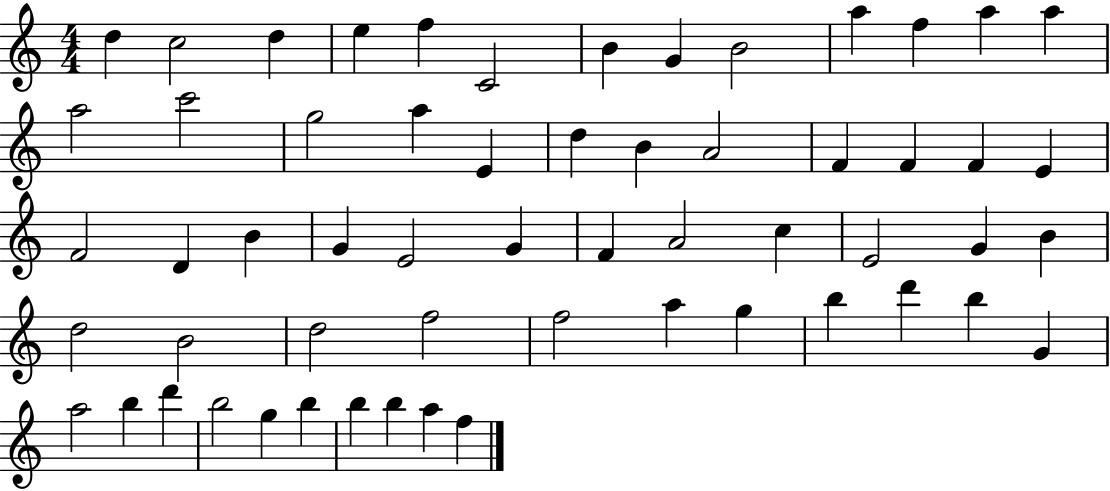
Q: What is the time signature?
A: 4/4